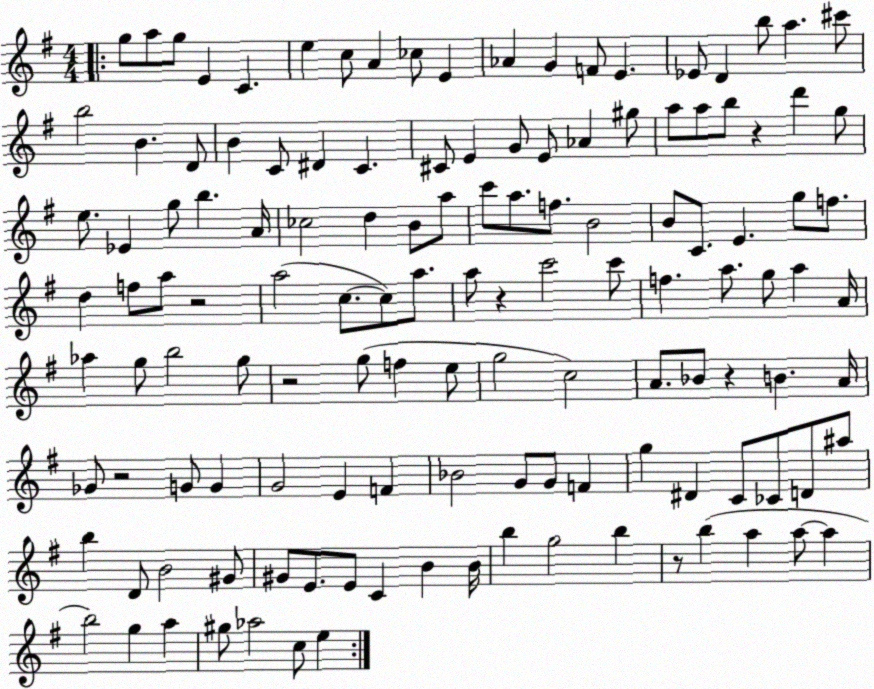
X:1
T:
M:4/4
L:1/8
K:G
|: g a g E2 C3 | e2 c A2 _c E2 | _A2 G2 =F E3 | _E D2 b a3 ^c' |
b4 B3 D | B2 C ^D2 C3 | ^C E2 G E _A2 ^g | a a b z2 d'2 g |
e3/2 _E2 g b3 A/2 | _c4 d2 B a | c' a3/2 =f3/2 B4 | B C3/2 E3 g =f3/2 |
d2 =f a z4 | (a4 c3/2- c) a3/2 | a z2 c'4 c' | =f3 a3/2 g a2 A/2 |
_a2 g b4 g | z4 (g =f2 e | g4 c4) | A3/2 _B z2 =B3 A/2 |
_G z4 =G =G2 | G4 E2 =F2 | _B4 G G =F2 | g2 ^D2 C _C =D ^a |
b2 D B4 ^G | ^G E3/2 E C2 B2 B/2 | b2 g4 b2 | z (b2 a2 a- a2 |
b4) g2 a2 | ^g _a4 c e2 :|